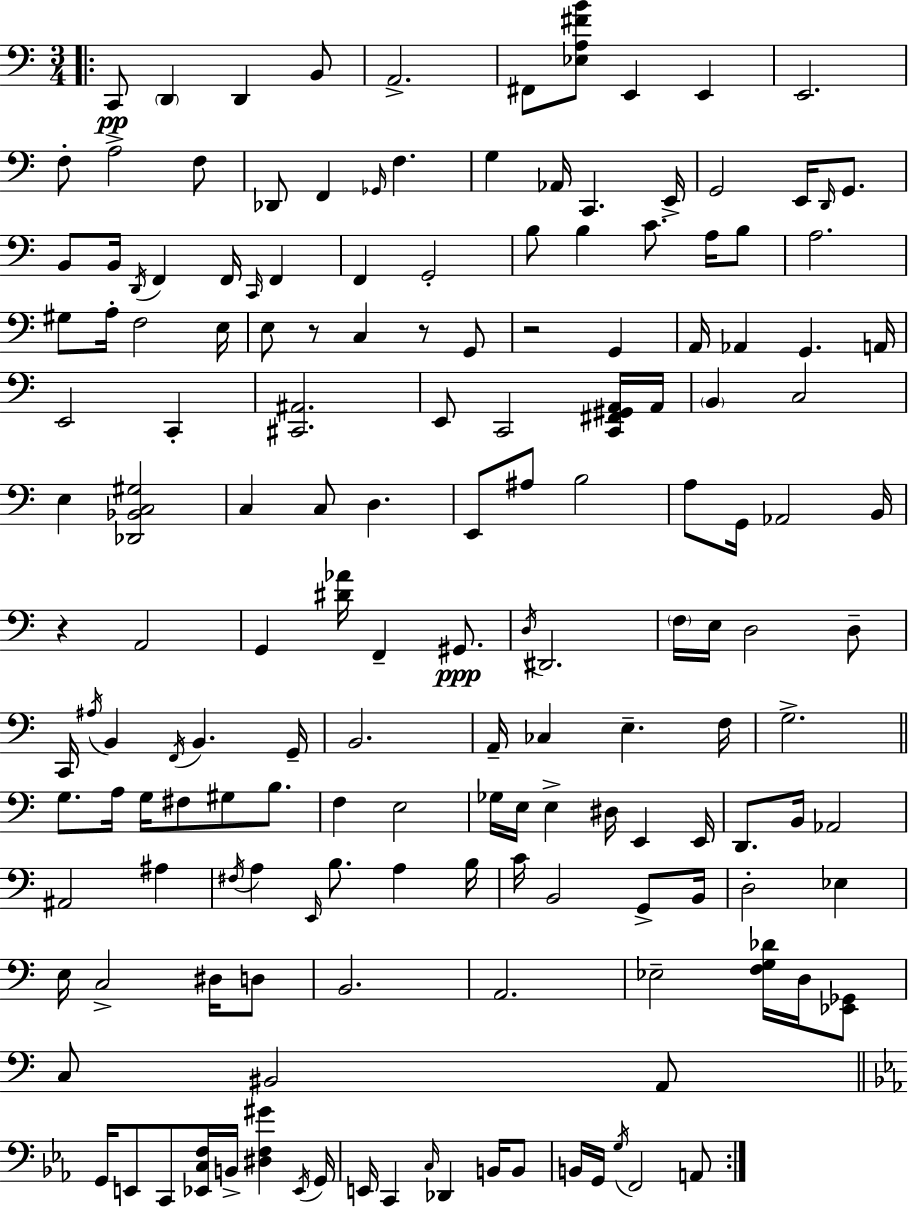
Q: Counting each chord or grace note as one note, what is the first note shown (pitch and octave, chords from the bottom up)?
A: C2